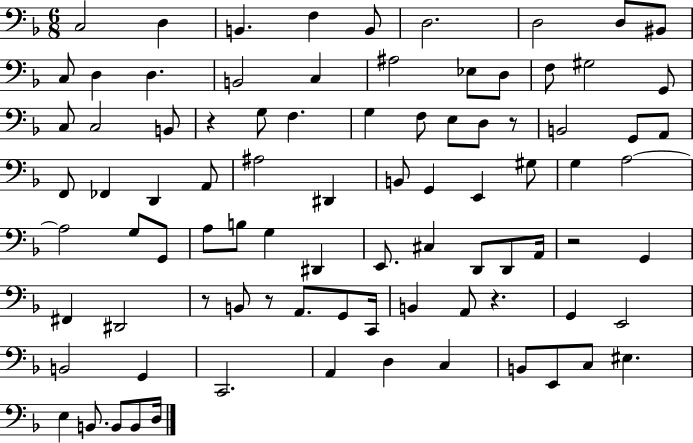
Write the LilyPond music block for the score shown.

{
  \clef bass
  \numericTimeSignature
  \time 6/8
  \key f \major
  c2 d4 | b,4. f4 b,8 | d2. | d2 d8 bis,8 | \break c8 d4 d4. | b,2 c4 | ais2 ees8 d8 | f8 gis2 g,8 | \break c8 c2 b,8 | r4 g8 f4. | g4 f8 e8 d8 r8 | b,2 g,8 a,8 | \break f,8 fes,4 d,4 a,8 | ais2 dis,4 | b,8 g,4 e,4 gis8 | g4 a2~ | \break a2 g8 g,8 | a8 b8 g4 dis,4 | e,8. cis4 d,8 d,8 a,16 | r2 g,4 | \break fis,4 dis,2 | r8 b,8 r8 a,8. g,8 c,16 | b,4 a,8 r4. | g,4 e,2 | \break b,2 g,4 | c,2. | a,4 d4 c4 | b,8 e,8 c8 eis4. | \break e4 b,8. b,8 b,8 d16 | \bar "|."
}